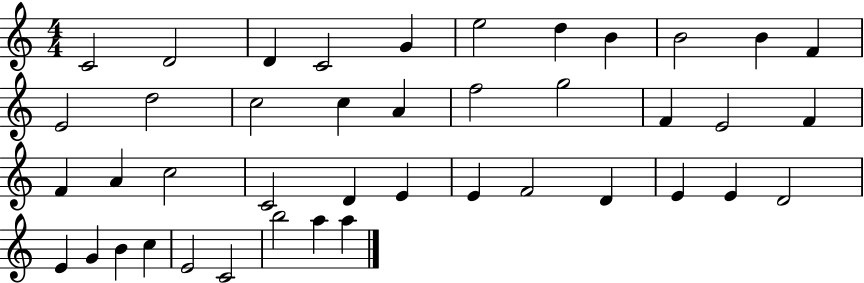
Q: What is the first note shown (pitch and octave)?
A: C4